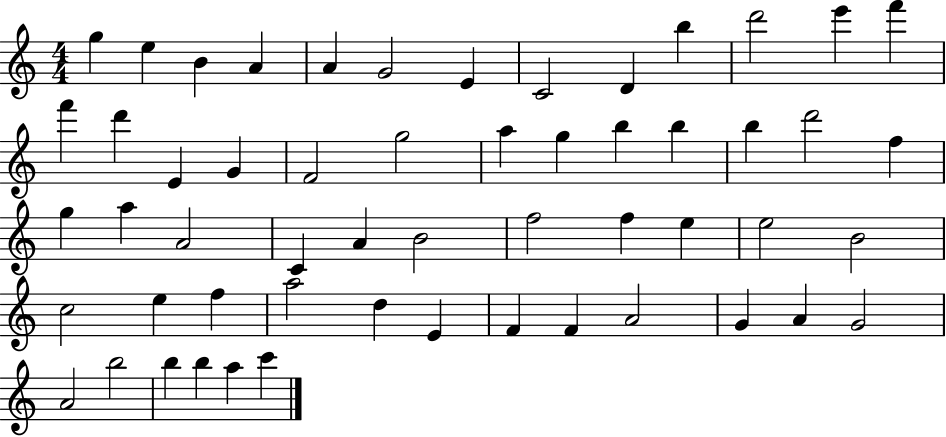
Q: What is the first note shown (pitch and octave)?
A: G5